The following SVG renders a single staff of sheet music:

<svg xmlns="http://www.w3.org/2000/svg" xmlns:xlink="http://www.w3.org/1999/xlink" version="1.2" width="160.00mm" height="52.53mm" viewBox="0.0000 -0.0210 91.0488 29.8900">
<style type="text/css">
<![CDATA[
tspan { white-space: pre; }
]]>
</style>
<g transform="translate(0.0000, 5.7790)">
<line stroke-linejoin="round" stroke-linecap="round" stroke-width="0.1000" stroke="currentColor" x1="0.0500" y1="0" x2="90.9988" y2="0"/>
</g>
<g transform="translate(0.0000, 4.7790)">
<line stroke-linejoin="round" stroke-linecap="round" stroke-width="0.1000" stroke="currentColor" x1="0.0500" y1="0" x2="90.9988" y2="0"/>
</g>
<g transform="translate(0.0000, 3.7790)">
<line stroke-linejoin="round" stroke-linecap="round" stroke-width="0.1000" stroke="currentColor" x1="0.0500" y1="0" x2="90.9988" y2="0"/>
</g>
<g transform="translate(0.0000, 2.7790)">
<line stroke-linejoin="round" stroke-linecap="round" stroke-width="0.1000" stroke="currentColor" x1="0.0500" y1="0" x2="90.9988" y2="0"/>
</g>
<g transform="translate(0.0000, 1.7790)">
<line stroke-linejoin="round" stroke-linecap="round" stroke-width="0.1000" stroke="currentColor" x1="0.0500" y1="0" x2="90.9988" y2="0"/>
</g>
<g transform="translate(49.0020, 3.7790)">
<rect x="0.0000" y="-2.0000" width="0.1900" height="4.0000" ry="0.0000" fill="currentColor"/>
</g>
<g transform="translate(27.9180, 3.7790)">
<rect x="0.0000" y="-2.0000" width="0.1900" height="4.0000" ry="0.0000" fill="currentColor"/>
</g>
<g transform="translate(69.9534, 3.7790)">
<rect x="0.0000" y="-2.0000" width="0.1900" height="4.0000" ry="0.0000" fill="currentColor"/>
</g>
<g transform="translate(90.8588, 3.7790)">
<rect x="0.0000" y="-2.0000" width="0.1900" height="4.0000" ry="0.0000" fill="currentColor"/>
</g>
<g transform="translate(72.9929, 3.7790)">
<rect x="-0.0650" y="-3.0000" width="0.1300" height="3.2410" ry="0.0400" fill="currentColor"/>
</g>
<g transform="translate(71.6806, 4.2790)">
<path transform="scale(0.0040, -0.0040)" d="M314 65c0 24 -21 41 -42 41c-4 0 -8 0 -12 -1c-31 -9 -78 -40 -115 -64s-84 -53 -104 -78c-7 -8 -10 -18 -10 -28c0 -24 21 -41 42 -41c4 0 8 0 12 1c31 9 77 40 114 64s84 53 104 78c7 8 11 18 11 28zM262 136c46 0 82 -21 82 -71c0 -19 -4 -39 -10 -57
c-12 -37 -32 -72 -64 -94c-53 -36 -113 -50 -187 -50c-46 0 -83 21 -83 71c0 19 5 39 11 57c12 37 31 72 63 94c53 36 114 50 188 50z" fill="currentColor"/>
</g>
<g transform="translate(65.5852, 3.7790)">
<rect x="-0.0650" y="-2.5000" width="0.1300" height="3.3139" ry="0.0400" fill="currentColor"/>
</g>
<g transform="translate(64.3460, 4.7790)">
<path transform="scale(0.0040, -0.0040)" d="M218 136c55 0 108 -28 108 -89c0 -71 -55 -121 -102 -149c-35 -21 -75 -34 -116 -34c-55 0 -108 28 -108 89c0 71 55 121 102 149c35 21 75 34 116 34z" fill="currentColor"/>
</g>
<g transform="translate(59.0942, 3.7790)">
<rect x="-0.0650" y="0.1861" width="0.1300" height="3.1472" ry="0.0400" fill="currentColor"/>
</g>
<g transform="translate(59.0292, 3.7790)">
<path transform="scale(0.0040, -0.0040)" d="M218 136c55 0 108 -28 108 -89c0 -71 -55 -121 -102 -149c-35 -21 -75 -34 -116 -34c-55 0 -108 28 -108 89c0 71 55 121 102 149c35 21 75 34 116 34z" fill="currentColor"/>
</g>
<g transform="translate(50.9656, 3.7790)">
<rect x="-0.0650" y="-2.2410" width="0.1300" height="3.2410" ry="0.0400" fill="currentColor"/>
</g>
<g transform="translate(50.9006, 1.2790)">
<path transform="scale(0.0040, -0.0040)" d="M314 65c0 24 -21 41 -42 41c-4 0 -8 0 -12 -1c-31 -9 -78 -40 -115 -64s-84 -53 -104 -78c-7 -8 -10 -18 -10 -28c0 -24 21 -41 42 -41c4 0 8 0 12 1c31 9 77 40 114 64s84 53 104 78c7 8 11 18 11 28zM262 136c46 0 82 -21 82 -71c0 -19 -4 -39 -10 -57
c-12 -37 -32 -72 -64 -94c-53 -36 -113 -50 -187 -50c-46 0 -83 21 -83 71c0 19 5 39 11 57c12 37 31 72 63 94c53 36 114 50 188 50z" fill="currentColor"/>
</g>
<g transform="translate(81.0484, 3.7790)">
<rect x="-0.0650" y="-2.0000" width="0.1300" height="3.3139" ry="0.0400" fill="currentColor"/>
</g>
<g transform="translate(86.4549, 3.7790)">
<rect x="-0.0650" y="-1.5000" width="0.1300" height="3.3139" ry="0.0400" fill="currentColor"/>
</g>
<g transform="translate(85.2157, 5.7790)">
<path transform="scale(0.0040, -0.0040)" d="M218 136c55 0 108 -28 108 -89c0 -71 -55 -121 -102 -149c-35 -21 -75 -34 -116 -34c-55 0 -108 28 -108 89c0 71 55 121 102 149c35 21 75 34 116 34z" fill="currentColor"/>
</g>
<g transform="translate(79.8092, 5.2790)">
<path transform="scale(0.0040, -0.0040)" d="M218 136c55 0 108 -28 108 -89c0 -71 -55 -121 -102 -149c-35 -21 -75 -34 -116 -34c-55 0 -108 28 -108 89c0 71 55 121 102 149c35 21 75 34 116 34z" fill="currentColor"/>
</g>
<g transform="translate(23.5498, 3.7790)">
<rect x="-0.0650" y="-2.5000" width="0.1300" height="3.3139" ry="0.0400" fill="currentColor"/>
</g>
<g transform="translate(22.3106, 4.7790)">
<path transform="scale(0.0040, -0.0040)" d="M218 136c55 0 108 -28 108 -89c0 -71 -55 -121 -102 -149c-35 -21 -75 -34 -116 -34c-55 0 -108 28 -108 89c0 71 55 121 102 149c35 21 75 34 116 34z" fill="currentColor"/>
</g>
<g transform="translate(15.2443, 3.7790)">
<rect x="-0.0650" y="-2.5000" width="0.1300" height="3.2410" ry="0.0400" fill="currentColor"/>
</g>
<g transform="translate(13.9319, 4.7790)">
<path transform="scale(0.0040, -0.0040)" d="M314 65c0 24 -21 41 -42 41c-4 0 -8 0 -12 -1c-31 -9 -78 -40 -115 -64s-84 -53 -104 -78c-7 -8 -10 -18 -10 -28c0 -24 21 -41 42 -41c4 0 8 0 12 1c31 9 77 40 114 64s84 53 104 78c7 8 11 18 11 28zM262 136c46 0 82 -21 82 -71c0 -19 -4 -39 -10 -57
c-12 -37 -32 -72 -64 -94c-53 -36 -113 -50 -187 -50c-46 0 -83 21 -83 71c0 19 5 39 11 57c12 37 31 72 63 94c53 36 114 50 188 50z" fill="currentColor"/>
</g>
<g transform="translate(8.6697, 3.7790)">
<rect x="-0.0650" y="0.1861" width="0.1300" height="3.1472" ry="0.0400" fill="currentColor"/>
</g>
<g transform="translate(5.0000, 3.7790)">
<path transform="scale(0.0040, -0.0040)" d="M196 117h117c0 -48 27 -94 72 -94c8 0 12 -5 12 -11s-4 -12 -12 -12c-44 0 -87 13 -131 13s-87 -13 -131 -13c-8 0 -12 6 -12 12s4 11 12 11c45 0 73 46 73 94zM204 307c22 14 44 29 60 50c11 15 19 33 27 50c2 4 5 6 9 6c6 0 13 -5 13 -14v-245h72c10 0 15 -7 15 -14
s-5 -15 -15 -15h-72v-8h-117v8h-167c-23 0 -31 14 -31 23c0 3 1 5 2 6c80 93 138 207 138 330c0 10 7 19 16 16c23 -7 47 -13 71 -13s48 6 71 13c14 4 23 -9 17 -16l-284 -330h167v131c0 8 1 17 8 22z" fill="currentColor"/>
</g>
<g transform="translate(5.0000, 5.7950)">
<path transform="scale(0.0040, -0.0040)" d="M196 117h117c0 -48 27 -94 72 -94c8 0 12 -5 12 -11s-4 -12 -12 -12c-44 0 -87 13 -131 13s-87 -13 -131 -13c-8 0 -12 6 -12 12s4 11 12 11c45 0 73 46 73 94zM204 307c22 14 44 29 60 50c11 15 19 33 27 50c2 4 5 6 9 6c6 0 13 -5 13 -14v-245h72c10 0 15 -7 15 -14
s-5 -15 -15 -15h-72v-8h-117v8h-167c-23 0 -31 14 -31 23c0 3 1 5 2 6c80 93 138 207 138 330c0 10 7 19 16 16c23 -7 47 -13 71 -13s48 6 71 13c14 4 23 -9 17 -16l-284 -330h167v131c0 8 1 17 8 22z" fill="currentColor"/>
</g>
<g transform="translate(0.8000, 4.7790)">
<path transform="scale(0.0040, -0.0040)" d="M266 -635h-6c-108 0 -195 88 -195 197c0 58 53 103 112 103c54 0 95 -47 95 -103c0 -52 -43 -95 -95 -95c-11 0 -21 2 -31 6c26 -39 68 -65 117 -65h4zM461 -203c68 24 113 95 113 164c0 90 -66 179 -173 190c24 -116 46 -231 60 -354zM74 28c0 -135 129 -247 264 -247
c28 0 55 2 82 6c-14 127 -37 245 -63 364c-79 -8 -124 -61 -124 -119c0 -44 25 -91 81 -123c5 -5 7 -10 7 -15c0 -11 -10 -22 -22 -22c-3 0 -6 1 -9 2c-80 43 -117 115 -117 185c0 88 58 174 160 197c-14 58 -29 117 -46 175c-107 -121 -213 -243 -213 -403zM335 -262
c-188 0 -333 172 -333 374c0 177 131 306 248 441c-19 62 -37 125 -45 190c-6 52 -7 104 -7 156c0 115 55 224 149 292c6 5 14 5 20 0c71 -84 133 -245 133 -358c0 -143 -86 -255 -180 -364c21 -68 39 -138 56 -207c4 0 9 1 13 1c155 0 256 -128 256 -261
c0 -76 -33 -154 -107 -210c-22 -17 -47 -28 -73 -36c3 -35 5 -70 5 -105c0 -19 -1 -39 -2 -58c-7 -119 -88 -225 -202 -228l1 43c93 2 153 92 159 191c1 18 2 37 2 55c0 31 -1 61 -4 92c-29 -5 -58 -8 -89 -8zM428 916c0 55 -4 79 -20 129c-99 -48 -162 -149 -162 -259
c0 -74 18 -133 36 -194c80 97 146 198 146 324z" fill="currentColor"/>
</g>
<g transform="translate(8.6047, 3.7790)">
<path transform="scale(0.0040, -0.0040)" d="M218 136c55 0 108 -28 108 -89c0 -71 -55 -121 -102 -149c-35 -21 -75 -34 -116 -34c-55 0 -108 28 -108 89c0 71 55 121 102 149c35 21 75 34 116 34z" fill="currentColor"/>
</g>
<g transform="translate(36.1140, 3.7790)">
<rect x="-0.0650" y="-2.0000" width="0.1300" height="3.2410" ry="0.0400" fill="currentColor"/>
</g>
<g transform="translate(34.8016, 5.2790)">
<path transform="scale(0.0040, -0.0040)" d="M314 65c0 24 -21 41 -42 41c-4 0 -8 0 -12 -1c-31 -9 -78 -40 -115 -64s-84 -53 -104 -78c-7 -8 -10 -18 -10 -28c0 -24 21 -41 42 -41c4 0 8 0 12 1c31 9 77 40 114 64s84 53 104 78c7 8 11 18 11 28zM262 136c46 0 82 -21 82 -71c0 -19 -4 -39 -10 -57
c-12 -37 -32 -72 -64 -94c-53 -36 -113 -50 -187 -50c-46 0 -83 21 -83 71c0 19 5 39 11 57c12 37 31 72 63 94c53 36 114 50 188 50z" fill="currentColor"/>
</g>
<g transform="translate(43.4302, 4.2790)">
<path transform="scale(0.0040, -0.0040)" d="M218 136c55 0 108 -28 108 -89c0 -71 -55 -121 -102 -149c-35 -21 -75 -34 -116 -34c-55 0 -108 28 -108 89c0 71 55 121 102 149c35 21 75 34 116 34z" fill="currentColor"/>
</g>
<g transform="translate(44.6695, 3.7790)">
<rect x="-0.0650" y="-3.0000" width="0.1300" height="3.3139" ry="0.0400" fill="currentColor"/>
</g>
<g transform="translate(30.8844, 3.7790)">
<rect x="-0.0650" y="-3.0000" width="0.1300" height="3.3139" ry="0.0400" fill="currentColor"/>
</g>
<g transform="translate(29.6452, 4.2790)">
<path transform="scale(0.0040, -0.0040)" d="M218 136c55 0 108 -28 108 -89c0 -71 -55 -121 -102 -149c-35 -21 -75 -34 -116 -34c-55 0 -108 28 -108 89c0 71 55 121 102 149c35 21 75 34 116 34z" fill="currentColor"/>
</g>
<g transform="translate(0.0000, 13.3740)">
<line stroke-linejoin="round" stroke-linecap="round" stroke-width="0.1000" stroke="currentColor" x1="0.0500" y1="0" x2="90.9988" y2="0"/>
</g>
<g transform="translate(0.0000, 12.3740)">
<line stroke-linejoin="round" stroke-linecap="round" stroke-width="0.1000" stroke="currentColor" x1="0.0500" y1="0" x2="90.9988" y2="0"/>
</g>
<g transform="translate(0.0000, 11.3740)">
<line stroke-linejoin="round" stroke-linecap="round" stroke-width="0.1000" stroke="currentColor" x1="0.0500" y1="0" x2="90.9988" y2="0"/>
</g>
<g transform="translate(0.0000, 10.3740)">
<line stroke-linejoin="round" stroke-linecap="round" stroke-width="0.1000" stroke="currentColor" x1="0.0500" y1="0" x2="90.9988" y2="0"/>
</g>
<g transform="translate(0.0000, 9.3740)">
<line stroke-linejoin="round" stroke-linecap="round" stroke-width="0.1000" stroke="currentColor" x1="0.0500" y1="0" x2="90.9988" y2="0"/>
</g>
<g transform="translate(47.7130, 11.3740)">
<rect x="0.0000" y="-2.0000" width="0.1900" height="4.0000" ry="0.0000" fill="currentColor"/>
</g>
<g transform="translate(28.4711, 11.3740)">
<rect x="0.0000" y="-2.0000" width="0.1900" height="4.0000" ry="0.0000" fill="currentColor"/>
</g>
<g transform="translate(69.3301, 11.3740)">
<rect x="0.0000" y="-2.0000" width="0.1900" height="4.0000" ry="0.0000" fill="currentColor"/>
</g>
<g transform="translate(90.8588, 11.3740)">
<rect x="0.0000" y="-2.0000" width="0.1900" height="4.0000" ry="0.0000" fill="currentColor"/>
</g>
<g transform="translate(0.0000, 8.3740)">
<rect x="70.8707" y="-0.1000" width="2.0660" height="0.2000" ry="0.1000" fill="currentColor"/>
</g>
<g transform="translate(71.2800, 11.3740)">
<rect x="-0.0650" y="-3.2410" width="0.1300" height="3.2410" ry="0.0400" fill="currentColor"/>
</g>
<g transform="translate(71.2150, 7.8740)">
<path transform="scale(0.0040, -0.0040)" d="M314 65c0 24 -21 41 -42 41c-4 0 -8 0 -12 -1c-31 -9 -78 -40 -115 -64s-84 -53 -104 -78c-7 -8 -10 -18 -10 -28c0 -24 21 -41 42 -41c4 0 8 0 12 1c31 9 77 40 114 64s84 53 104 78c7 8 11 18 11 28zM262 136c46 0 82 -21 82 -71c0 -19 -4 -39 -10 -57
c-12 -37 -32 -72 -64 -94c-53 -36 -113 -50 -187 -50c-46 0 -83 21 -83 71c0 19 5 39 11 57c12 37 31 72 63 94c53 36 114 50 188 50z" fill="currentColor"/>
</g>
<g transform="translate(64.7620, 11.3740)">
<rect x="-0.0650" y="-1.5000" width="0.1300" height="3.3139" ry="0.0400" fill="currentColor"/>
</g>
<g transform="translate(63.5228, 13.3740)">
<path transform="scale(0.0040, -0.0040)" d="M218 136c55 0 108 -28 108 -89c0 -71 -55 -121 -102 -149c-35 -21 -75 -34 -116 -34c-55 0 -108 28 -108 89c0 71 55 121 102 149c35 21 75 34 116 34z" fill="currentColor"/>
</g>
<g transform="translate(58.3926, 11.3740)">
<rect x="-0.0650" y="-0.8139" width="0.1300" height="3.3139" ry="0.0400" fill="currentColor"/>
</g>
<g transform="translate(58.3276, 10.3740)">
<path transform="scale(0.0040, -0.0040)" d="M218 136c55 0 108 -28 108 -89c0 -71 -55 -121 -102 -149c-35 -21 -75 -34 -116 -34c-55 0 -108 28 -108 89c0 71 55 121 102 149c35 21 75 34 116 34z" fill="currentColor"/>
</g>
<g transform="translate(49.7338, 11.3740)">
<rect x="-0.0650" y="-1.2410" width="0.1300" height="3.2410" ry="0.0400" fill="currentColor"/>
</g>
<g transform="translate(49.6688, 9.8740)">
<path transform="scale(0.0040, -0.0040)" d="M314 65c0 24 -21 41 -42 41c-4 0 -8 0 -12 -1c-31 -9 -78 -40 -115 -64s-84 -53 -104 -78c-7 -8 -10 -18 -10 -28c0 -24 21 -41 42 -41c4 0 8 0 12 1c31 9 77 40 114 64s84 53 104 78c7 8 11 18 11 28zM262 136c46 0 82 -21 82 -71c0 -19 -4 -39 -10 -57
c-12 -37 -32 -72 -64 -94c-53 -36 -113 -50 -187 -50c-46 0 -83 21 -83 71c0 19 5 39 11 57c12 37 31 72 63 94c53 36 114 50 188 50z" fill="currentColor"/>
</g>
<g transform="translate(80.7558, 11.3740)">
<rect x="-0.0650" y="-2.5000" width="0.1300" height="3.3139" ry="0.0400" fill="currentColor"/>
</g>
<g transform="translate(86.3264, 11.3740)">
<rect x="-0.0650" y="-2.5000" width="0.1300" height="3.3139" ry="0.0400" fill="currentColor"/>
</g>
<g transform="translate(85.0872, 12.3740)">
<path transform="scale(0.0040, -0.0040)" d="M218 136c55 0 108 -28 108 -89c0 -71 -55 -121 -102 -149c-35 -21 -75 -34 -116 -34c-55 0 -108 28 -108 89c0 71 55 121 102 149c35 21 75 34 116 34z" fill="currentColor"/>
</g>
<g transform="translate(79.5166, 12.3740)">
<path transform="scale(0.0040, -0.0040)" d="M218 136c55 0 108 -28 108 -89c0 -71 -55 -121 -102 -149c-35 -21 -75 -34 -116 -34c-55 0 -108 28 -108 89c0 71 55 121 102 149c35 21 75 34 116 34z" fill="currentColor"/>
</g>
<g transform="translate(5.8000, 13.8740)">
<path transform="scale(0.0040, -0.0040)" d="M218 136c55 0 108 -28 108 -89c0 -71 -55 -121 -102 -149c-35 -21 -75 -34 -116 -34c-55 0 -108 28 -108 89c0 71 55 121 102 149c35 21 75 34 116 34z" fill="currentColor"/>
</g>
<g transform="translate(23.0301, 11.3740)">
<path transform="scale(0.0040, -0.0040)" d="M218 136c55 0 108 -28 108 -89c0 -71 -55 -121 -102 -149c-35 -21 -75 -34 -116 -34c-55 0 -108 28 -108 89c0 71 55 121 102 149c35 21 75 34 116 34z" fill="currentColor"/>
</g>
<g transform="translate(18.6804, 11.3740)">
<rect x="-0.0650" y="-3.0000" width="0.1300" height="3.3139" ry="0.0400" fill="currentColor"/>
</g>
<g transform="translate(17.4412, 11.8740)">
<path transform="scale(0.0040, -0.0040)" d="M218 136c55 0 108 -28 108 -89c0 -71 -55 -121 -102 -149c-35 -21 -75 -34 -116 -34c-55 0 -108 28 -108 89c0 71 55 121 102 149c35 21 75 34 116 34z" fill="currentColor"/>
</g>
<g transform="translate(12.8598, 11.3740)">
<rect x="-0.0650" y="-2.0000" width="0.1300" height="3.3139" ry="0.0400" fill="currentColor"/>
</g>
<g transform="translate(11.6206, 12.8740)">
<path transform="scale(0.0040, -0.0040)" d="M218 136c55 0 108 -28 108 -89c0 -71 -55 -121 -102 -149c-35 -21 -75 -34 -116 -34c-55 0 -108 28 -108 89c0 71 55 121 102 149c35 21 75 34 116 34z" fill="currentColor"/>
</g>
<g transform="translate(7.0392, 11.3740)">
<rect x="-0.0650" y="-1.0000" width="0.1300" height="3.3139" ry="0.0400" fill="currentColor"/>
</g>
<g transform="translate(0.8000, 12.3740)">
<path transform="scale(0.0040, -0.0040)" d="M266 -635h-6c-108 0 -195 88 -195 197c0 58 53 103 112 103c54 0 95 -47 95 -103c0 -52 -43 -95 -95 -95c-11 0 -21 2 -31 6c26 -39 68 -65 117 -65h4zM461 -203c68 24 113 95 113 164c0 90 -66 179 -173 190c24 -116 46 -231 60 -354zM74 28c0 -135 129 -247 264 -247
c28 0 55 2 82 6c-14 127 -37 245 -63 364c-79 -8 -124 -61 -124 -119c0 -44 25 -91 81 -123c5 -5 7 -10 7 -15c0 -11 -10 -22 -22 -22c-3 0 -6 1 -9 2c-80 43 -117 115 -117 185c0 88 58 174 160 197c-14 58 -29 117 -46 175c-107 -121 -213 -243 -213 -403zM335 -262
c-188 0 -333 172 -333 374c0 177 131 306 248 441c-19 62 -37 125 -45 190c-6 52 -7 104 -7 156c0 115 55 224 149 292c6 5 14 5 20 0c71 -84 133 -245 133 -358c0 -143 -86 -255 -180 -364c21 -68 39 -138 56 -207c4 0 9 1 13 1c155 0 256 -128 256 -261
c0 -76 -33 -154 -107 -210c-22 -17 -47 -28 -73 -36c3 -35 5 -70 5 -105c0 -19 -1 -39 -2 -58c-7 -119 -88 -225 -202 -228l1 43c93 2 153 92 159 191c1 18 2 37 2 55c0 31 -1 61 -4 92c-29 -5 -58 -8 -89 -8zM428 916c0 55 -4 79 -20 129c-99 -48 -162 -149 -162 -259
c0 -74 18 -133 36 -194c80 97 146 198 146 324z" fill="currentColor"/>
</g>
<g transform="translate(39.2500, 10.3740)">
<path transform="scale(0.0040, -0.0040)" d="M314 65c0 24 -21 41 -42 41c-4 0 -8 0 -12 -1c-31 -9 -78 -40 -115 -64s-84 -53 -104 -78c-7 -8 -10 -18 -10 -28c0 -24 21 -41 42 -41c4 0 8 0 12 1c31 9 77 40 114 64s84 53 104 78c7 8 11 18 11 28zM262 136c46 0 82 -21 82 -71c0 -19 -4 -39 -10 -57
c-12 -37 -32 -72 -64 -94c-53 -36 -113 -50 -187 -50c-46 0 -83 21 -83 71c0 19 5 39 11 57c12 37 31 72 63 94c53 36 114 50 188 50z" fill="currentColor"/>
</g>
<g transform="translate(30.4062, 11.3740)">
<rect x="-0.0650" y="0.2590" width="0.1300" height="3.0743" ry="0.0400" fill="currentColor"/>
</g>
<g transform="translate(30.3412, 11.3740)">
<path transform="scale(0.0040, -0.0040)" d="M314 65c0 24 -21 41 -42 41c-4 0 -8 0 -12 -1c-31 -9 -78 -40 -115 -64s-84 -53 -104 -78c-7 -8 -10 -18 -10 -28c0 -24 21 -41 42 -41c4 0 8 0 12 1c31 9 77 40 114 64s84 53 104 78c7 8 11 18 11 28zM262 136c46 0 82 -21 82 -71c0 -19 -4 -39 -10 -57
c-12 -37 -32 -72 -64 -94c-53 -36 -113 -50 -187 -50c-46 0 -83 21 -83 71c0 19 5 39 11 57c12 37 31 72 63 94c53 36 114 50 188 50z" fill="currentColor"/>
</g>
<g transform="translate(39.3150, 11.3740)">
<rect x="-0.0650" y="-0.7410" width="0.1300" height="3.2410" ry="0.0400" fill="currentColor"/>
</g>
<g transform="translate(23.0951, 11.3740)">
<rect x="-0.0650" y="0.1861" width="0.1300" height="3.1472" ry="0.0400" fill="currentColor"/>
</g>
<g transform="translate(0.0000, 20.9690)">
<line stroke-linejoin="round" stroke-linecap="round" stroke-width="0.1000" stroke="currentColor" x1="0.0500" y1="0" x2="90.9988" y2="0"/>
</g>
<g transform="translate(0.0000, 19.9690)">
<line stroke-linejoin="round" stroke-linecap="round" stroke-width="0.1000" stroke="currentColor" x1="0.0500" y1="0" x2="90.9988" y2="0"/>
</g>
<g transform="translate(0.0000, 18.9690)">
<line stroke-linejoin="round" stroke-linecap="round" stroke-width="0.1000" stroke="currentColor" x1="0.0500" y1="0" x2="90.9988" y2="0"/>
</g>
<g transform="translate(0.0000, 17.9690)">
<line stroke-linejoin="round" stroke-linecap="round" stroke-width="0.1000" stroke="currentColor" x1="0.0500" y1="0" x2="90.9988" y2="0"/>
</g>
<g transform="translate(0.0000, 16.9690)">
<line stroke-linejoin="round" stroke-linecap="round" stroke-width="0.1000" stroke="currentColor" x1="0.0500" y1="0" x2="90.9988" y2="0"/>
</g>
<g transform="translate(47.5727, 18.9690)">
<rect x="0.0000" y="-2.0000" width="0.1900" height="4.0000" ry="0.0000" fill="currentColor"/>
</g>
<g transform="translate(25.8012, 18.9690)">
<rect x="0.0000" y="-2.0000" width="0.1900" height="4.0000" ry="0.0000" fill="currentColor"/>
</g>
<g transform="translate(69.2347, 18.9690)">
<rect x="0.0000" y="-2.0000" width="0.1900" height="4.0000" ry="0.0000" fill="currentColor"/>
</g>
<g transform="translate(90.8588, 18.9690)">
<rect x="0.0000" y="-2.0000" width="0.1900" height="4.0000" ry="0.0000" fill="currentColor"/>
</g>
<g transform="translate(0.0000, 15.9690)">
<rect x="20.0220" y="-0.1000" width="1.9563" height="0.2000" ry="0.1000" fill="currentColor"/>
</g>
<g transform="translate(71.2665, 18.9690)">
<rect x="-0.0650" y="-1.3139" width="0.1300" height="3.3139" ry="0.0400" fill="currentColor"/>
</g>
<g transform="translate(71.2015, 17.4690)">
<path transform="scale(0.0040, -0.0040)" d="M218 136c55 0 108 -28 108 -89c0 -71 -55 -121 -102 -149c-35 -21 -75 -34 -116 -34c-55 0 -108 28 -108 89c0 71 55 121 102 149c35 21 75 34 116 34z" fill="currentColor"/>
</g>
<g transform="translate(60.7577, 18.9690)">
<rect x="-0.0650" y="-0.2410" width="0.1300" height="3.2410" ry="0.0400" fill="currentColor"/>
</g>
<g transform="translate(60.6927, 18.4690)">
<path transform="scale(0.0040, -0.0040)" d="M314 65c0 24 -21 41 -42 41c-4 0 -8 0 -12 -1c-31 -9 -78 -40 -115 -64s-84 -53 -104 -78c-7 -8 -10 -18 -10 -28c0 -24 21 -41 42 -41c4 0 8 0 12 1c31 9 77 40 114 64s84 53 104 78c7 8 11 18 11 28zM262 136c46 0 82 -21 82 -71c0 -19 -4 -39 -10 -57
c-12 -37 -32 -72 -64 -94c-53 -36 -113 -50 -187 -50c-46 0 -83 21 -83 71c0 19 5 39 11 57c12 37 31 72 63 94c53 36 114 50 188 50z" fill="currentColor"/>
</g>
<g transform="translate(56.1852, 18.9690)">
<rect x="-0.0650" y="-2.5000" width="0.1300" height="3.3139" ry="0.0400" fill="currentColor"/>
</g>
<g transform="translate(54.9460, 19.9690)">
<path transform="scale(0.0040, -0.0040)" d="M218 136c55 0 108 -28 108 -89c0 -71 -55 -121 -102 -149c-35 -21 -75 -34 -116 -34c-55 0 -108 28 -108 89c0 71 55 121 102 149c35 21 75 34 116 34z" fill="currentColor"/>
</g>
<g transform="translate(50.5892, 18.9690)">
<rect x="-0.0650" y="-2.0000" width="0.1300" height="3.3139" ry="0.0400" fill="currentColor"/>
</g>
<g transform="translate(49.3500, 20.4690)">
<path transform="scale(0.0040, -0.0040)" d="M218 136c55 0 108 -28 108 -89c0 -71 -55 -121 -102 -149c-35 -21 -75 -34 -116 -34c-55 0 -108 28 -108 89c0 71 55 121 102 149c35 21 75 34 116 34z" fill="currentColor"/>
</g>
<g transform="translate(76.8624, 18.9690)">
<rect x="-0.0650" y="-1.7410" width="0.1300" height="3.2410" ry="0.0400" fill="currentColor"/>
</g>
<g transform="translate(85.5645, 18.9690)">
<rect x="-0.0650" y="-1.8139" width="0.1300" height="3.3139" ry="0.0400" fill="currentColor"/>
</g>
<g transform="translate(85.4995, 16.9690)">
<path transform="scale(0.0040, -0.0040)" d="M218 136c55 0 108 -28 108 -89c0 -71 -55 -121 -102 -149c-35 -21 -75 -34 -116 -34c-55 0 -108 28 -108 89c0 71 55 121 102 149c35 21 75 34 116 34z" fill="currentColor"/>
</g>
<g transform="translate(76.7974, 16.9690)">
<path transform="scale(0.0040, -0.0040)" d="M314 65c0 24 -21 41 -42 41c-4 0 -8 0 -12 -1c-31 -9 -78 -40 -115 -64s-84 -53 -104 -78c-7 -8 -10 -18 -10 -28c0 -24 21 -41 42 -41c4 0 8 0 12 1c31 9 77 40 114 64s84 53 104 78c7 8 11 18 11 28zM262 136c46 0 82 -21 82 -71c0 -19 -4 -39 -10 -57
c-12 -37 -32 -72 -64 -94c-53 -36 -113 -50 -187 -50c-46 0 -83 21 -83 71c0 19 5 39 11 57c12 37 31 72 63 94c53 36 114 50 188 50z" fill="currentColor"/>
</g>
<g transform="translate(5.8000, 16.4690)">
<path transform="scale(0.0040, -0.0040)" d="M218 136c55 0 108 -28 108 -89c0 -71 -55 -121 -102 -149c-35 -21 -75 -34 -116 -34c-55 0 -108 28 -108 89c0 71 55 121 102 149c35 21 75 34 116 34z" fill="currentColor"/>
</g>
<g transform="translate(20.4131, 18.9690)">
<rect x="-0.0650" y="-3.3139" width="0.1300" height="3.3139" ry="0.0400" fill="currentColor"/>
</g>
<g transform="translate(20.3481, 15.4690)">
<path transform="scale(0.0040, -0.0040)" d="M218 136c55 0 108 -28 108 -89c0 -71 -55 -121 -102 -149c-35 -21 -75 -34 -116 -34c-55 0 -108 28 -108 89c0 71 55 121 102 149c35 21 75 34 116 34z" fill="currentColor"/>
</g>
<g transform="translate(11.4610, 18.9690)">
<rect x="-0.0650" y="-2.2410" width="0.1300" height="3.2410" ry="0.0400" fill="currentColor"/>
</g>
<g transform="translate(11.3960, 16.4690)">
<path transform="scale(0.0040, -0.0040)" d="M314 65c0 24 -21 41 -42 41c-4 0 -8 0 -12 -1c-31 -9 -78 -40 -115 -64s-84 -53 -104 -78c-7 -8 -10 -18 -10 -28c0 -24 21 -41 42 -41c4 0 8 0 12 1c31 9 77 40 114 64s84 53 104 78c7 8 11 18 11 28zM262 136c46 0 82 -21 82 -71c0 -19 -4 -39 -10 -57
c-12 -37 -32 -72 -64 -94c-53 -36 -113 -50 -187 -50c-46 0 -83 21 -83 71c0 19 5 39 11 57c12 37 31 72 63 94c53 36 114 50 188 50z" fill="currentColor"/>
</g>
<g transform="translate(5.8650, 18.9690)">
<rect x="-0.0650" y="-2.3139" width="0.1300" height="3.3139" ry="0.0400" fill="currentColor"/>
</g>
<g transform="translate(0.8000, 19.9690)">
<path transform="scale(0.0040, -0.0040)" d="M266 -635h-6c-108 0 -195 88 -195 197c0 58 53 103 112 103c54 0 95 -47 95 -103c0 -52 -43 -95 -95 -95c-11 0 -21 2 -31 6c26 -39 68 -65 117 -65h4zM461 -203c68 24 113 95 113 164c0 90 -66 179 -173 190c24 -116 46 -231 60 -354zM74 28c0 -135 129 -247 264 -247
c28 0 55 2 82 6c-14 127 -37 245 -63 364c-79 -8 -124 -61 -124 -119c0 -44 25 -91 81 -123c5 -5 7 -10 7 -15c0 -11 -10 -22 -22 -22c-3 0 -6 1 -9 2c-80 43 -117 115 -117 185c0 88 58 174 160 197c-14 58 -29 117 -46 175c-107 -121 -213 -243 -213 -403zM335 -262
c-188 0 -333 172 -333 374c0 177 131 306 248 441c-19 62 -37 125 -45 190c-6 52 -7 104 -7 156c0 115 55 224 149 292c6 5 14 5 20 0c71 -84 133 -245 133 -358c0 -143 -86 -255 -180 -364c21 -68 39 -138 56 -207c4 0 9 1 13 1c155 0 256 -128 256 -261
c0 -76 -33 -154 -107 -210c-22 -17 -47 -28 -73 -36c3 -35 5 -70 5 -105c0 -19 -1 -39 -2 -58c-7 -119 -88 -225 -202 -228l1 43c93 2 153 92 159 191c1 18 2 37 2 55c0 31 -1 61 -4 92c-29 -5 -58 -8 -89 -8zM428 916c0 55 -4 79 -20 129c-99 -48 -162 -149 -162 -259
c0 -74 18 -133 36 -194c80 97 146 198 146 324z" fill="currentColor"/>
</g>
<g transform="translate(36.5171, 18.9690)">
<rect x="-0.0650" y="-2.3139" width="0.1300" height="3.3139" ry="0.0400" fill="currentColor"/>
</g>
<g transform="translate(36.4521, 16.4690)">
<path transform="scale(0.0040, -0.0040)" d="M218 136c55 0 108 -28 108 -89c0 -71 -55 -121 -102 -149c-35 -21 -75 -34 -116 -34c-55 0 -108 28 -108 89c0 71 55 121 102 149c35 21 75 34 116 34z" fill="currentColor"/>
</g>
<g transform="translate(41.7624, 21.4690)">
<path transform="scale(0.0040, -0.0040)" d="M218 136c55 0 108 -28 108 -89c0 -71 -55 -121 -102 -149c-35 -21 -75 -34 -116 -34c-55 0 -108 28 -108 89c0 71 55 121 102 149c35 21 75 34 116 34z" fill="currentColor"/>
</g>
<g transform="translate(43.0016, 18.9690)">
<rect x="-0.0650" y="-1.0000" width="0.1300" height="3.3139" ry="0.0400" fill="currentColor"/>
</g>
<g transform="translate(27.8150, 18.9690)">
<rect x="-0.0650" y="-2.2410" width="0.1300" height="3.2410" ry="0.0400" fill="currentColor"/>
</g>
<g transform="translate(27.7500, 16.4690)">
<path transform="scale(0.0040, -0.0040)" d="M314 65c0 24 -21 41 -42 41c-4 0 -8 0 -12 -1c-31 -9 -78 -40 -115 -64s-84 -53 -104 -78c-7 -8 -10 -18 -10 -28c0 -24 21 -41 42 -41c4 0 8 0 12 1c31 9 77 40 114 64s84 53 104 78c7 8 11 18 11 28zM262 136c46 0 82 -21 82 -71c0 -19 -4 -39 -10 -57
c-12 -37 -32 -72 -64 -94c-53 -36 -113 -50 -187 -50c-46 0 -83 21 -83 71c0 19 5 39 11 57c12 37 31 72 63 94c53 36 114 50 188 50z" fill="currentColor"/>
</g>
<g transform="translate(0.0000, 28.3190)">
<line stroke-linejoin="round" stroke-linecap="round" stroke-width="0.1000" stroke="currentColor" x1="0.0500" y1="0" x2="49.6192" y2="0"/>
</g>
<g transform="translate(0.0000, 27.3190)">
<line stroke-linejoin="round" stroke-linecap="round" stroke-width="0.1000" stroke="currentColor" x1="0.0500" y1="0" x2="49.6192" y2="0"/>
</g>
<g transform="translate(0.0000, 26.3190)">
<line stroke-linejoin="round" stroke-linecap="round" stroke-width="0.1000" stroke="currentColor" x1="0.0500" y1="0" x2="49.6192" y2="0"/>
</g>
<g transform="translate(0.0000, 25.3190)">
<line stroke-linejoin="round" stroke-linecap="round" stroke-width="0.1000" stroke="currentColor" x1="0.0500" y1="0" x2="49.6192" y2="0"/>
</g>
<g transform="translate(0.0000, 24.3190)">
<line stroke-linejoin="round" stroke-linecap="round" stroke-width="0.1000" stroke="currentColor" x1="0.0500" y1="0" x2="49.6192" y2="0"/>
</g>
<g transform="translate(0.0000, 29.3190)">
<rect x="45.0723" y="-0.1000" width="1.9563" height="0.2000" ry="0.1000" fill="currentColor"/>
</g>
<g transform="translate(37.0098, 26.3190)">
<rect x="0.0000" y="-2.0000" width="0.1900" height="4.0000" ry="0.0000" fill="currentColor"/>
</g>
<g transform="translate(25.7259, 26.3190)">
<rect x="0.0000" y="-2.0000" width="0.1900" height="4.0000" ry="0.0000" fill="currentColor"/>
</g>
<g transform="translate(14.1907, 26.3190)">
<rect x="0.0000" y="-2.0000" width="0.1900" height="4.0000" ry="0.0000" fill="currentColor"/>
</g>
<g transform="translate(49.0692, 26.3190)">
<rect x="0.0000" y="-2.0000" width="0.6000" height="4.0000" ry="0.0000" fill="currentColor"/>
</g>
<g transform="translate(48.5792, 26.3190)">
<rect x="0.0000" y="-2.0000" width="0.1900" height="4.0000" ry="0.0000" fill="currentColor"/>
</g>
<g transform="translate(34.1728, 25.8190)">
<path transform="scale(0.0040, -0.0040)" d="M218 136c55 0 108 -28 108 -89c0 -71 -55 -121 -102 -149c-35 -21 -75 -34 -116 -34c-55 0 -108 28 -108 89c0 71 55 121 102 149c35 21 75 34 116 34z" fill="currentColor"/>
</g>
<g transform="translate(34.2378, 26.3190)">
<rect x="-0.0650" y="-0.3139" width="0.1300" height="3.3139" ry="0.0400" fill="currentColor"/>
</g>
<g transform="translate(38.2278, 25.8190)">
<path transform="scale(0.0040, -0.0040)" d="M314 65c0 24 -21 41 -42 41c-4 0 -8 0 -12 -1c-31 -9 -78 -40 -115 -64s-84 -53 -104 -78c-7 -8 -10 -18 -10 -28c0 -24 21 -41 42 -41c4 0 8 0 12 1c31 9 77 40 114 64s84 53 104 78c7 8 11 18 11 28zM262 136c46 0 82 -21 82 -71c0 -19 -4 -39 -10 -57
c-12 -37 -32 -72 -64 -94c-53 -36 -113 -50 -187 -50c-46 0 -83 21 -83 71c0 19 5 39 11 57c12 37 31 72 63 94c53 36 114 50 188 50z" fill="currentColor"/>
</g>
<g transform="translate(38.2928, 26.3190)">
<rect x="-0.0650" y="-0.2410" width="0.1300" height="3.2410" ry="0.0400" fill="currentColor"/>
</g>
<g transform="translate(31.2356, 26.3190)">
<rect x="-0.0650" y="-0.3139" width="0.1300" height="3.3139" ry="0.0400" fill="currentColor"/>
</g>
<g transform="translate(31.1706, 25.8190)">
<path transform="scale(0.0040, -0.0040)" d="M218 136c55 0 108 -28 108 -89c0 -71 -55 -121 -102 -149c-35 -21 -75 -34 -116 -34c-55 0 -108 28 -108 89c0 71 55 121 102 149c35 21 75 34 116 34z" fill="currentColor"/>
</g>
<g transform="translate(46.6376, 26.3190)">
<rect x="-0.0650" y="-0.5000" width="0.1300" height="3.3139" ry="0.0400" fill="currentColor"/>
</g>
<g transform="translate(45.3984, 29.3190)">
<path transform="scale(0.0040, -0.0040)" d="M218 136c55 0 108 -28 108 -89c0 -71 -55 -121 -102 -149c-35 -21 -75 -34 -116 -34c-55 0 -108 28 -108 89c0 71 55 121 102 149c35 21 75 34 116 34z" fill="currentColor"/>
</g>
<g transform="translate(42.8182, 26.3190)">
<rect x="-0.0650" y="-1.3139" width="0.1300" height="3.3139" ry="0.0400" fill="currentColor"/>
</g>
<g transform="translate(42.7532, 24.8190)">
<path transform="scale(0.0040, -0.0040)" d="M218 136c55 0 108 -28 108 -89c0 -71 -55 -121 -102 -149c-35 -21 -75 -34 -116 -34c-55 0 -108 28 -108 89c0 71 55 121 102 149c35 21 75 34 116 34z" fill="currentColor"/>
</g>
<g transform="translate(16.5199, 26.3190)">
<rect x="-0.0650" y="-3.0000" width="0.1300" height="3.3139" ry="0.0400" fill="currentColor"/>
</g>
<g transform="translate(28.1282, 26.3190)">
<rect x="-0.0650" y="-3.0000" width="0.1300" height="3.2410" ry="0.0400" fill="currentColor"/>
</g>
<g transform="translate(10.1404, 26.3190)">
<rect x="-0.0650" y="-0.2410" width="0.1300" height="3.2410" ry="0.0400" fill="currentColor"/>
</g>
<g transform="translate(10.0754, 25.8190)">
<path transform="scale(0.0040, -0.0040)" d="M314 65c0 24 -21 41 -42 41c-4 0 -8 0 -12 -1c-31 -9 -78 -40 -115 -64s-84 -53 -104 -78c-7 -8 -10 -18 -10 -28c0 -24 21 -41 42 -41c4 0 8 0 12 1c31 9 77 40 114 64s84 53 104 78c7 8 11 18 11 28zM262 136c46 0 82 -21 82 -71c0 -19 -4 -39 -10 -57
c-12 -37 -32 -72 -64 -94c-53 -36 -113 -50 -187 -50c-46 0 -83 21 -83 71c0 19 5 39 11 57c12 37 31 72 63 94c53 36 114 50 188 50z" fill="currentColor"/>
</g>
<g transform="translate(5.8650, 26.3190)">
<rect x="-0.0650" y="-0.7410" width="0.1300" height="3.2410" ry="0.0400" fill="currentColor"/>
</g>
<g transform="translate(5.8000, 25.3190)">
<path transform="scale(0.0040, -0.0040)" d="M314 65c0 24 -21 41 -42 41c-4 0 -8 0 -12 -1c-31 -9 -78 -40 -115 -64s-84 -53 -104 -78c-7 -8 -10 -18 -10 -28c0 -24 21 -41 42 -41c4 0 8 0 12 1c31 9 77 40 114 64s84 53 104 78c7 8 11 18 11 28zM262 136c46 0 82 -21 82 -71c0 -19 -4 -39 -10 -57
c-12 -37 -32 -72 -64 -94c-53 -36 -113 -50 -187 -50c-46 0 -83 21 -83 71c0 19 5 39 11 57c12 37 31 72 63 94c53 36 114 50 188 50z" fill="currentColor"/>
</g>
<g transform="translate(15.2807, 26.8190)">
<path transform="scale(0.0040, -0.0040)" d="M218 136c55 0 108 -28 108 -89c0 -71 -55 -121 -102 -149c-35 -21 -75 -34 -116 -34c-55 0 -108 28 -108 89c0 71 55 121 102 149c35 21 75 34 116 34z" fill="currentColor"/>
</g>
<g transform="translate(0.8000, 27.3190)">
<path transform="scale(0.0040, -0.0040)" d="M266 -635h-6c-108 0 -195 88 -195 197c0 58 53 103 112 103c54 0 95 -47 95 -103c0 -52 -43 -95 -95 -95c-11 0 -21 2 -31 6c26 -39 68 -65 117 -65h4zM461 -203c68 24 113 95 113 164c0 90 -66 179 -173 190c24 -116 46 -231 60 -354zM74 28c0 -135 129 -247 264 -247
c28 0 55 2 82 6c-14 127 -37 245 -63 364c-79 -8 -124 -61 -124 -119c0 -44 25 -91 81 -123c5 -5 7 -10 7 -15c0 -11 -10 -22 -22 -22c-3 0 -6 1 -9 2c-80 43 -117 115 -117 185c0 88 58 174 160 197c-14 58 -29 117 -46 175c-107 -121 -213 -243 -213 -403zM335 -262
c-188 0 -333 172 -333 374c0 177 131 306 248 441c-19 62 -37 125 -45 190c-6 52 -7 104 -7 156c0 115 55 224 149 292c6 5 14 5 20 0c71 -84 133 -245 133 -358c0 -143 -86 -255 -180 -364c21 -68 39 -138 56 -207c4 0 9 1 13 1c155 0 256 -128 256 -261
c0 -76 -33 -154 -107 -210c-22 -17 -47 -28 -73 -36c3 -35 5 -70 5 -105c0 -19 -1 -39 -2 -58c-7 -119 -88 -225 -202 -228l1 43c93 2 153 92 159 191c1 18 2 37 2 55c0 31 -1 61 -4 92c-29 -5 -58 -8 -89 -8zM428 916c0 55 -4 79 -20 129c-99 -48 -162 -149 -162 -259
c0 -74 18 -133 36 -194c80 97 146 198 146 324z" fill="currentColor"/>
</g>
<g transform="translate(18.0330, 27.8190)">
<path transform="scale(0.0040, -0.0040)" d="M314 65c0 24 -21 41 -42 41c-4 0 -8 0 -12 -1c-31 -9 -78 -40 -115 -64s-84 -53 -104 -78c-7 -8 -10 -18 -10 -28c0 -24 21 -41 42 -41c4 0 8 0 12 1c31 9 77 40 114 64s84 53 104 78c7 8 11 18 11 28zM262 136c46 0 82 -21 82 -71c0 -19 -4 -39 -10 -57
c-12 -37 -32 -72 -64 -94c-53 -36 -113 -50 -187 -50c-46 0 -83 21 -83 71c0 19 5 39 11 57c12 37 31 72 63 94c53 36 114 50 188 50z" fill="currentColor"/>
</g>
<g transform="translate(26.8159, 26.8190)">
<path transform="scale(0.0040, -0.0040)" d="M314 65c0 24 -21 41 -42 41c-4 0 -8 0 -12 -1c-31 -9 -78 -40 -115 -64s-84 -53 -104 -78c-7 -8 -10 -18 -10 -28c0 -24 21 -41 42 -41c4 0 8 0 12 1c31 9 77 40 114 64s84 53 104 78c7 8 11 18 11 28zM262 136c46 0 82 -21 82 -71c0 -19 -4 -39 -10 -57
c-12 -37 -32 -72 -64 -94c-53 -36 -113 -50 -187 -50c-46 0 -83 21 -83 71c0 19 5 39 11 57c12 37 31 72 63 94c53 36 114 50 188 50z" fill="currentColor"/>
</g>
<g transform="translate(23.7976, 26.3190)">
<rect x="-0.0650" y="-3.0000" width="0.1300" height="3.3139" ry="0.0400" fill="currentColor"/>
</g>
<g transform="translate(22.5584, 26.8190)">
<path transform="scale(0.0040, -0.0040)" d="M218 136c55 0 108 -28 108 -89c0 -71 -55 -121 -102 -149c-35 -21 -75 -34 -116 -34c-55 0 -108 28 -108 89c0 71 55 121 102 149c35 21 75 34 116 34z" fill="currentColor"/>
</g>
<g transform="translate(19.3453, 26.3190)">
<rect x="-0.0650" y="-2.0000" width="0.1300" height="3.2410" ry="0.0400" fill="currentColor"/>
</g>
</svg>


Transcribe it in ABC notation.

X:1
T:
M:4/4
L:1/8
K:C
B2 G4 G2 | A2 F4 A2 | g4 B2 G2 | A4 F2 E2 |
D2 F2 A2 B2 | B4 d4 | e4 d2 E2 | b4 G2 G2 |
g2 g4 b2 | g4 g2 D2 | F2 G2 c4 | e2 f4 f2 |
d4 c4 | A2 F4 A2 | A4 c2 c2 | c4 e2 C2 |]